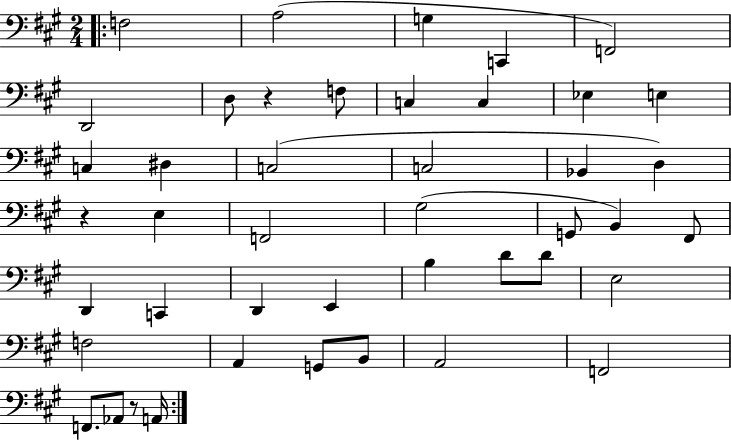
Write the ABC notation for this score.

X:1
T:
M:2/4
L:1/8
K:A clef=bass
|: =F,4 | (A,4 | =G,2 =C,,2 | =F,,4) |
D,,4 | D, z2 =F, | =C,2 =C,2 | _E,2 =E,2 |
=C,2 ^D,2 | (=C,4 | =C,4 | _B,,2 D,2) |
z2 E,2 | =F,,4 | (G,4 | =G,, B,,2) F,, |
D,,2 =C,,2 | D,,2 E,,2 | B,2 D D | E,4 |
=F,4 | A,,2 =G,, B,, | A,,4 | =F,,4 |
=F,,3/2 _A,, z =A,,/2 :|